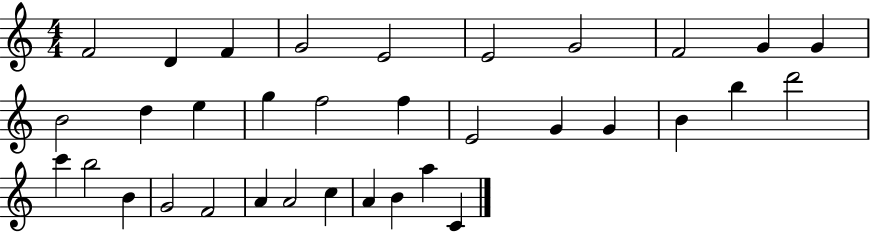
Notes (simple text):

F4/h D4/q F4/q G4/h E4/h E4/h G4/h F4/h G4/q G4/q B4/h D5/q E5/q G5/q F5/h F5/q E4/h G4/q G4/q B4/q B5/q D6/h C6/q B5/h B4/q G4/h F4/h A4/q A4/h C5/q A4/q B4/q A5/q C4/q